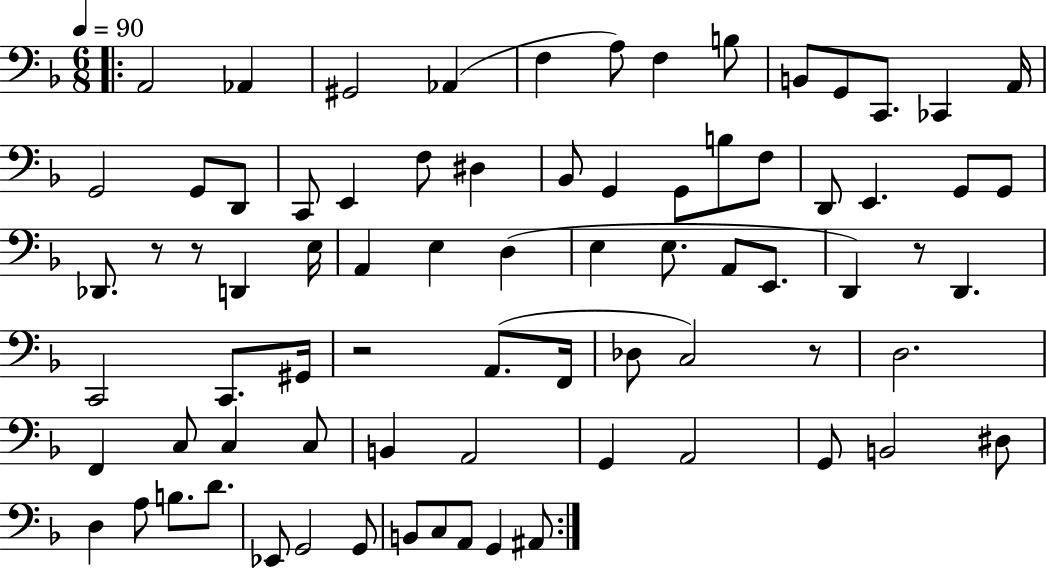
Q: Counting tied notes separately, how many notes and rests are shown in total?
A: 77